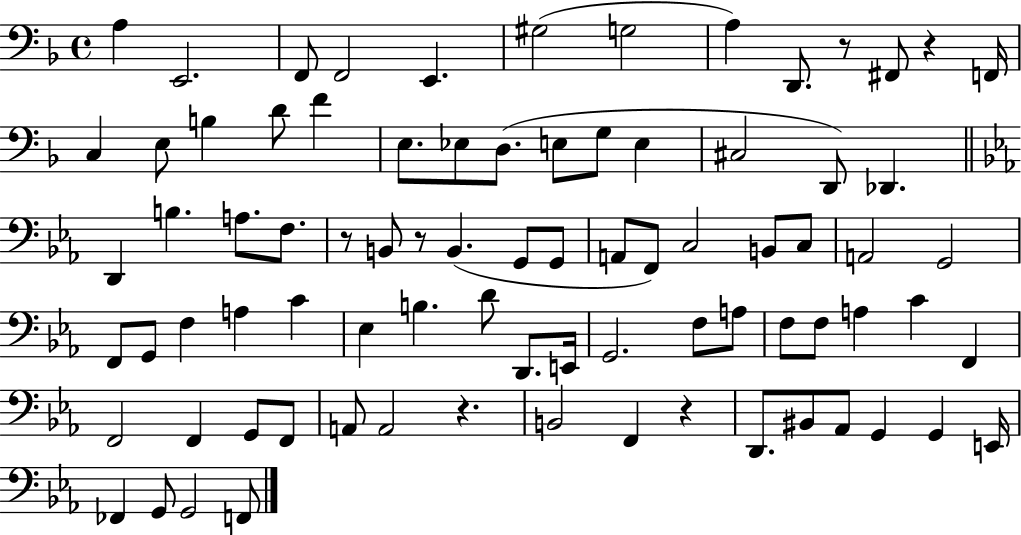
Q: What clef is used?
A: bass